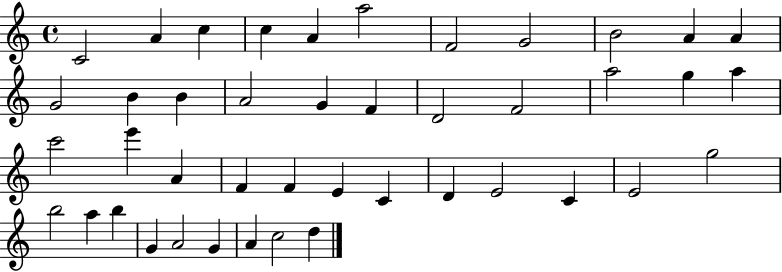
C4/h A4/q C5/q C5/q A4/q A5/h F4/h G4/h B4/h A4/q A4/q G4/h B4/q B4/q A4/h G4/q F4/q D4/h F4/h A5/h G5/q A5/q C6/h E6/q A4/q F4/q F4/q E4/q C4/q D4/q E4/h C4/q E4/h G5/h B5/h A5/q B5/q G4/q A4/h G4/q A4/q C5/h D5/q